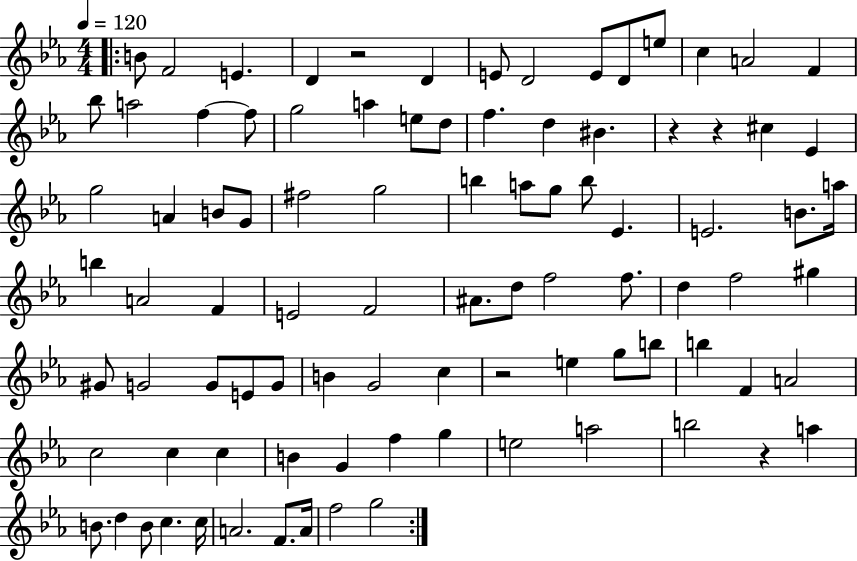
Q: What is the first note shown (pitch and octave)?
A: B4